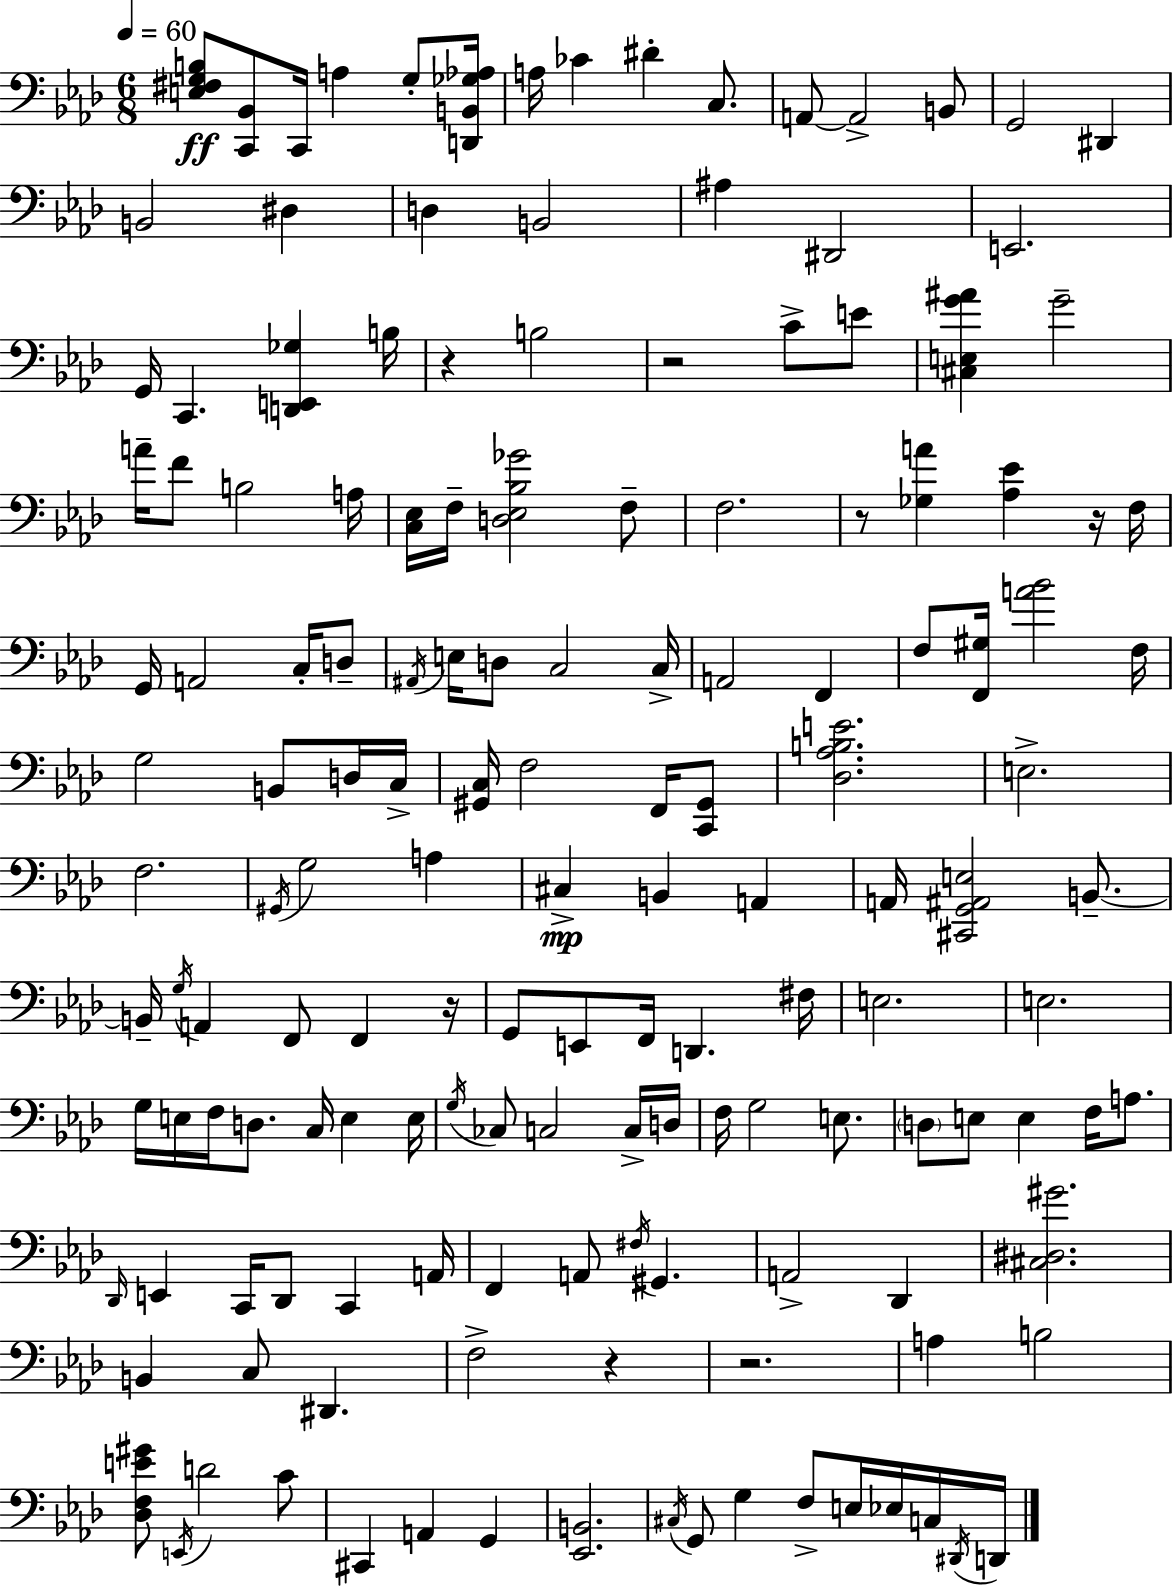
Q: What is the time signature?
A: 6/8